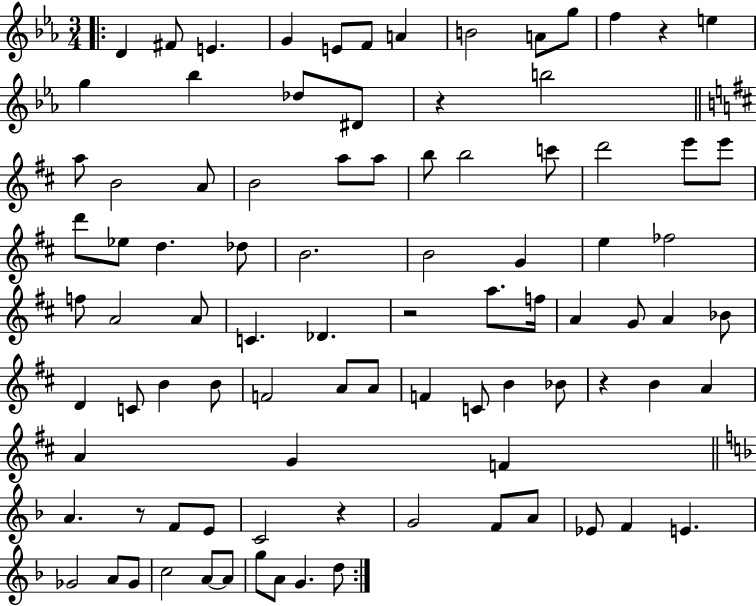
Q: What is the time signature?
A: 3/4